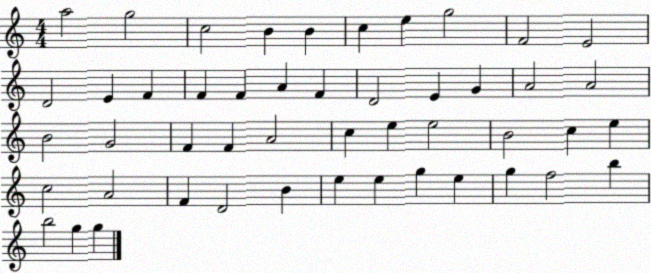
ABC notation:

X:1
T:
M:4/4
L:1/8
K:C
a4 g4 | c4 B2 B2 | c2 e2 g4 | F4 E4 |
D4 E2 F2 | F2 F2 A2 F2 | D4 E2 G2 | A4 A4 |
B4 G4 | F2 F2 A4 | c2 e2 e4 | B4 c2 e2 |
c4 A4 | F2 D4 B2 | e2 e2 g2 e2 | g2 f4 b2 |
b4 g2 g2 |]